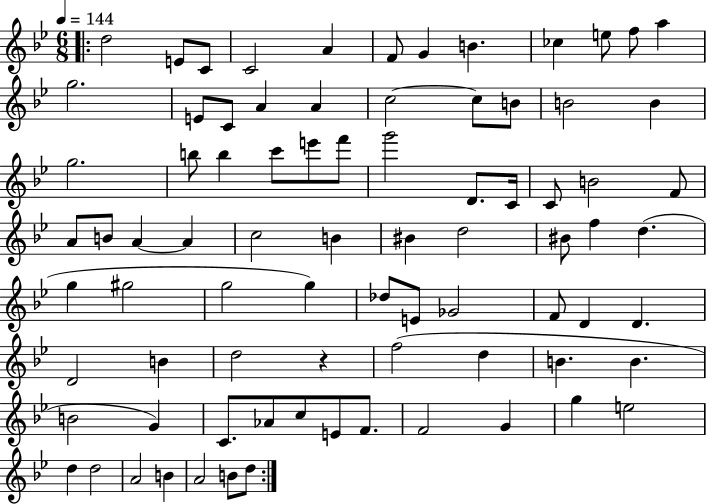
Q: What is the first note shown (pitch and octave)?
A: D5